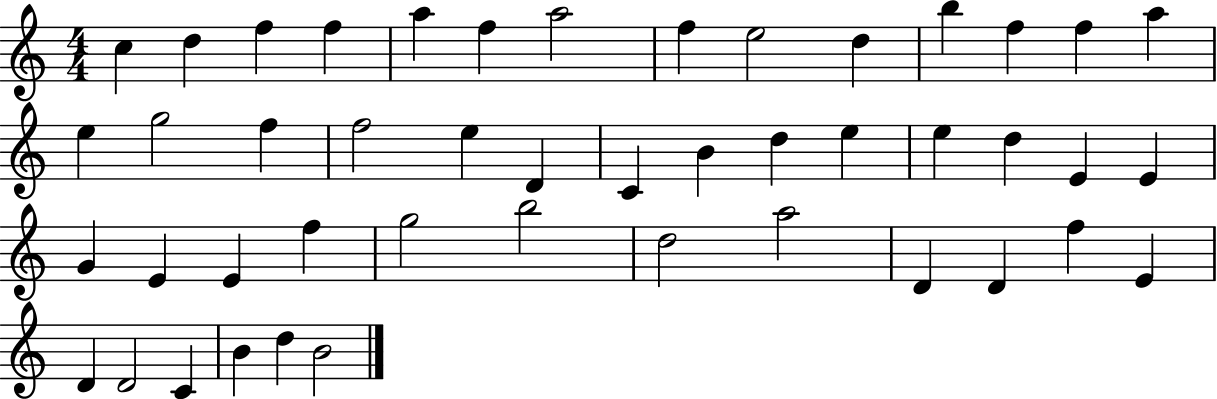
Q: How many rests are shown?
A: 0